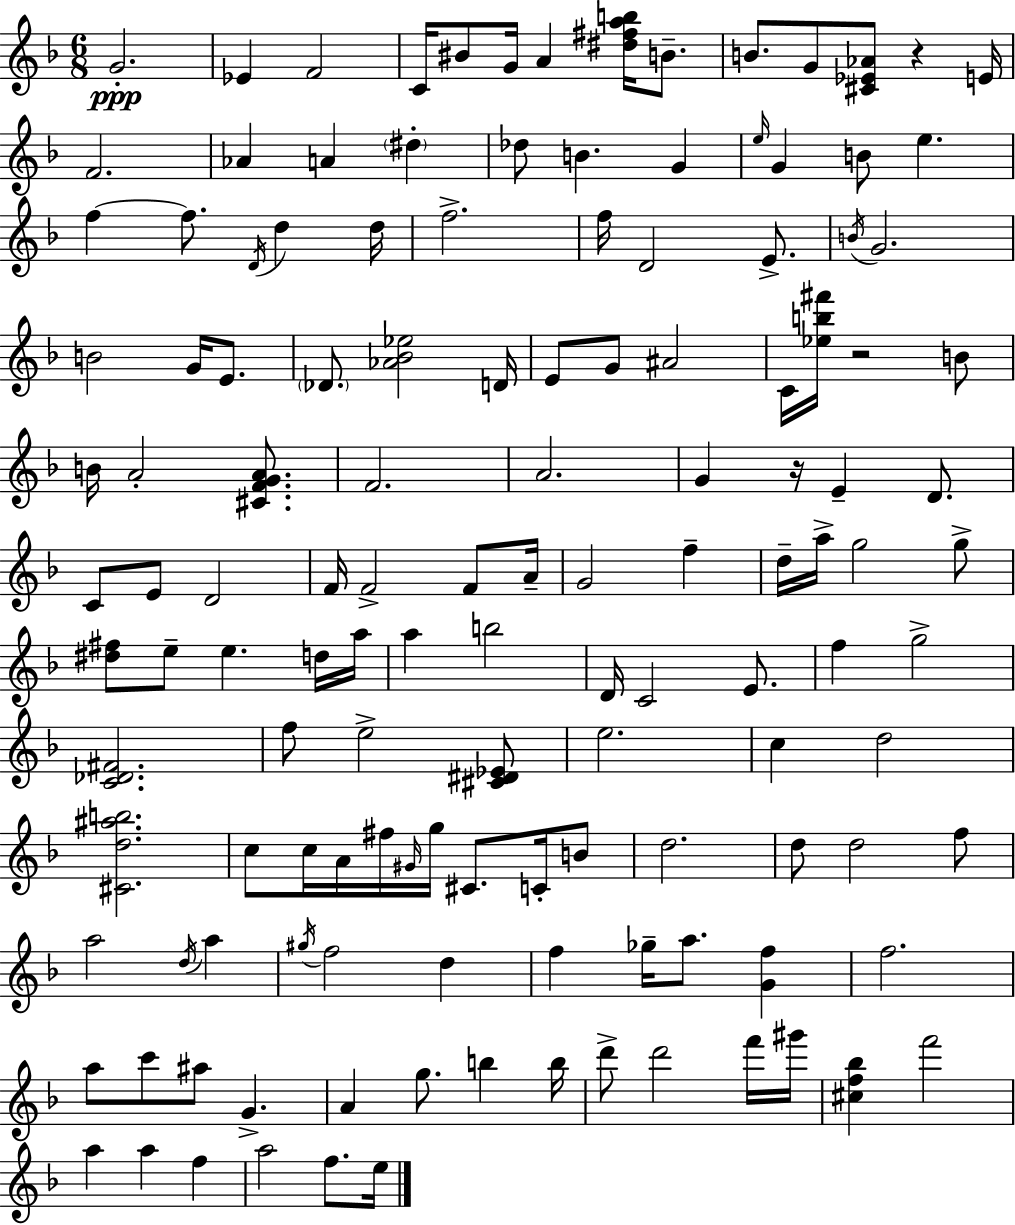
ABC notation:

X:1
T:
M:6/8
L:1/8
K:F
!ppp!.G6 | _E2 F4 | C/2 ^B G/2 A2 [^d^fa=b]/2 !tenuto!=B3/2 | =B3/2 G [^C_E_A] z2 =E/2 |
F6 | _A2 =A2 .^d2 | _d =B3 G2 | {e/2} G2 =B e3 |
f2- f3/2 {/D/2} d2 d/2 | !accent!f6 | f/2 D4 !accent!E3/2 | {/=B/2} G6 |
=B4 G/2 E3/2 | _D3/2 [_AB_e]4 =D/2 | E G ^A4 | C/2 [_e=b^f']/2 z4 =B |
=B/2 .A4 [^CFGA]3/2 | F6 | A6 | G2 z/2 !tenuto!E2 D3/2 |
C E D4 | F/2 !accent!F4 F !tenuto!A/2 | G4 !tenuto!f2 | !tenuto!d/2 !accent!a/2 g4 !accent!g |
[^d^f] !tenuto!e e3 =d/2 a/2 | a2 =b4 | D/2 C4 E3/2 | f2 !accent!g4 |
[C_D^F]6 | f !accent!e4 [^C^D_E] | e6 | c2 d4 |
[^Cd^a=b]6 | c c/2 A/2 ^f/2 {^G/2} =g/2 ^C3/2 .=C/2 =B | d6 | d d4 f |
a4 {/d/2} a2 | {/^g/2} f4 d2 | f2 !tenuto!_g/2 a3/2 [=Gf]2 | f6 |
a c' ^a !accent!G3 | A2 g3/2 =b2 =b/2 | !accent!d' d'4 f'/2 ^g'/2 | [^cfb]2 f'4 |
a2 a2 f2 | a4 f3/2 e/2 |]